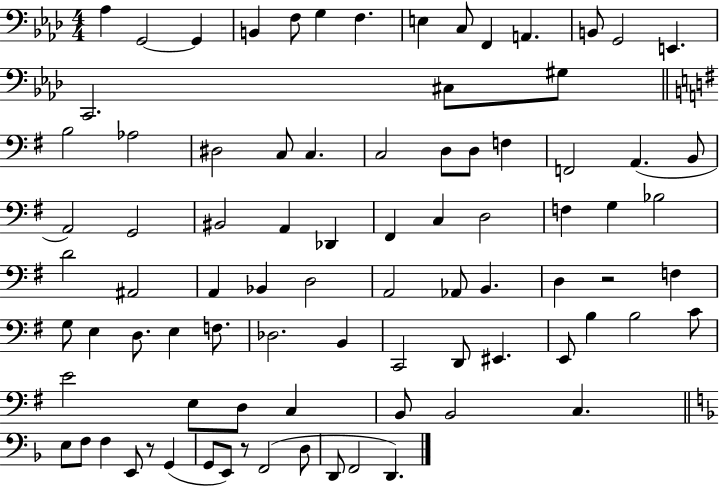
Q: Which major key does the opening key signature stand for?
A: Ab major